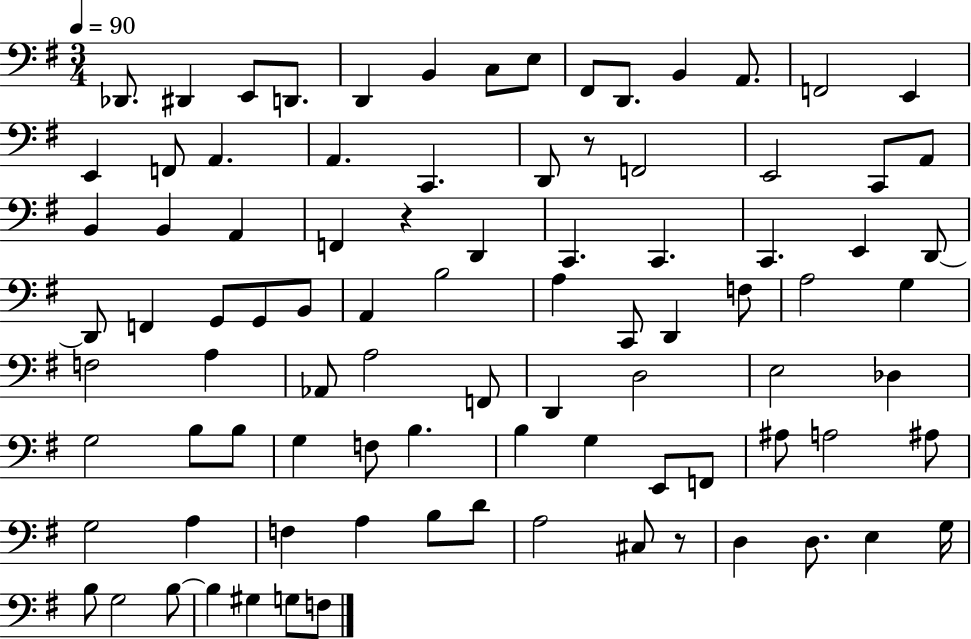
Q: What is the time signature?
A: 3/4